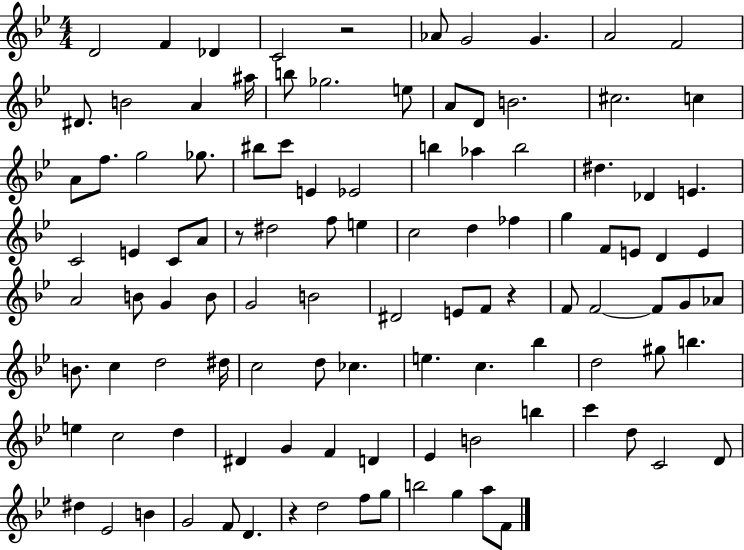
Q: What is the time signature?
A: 4/4